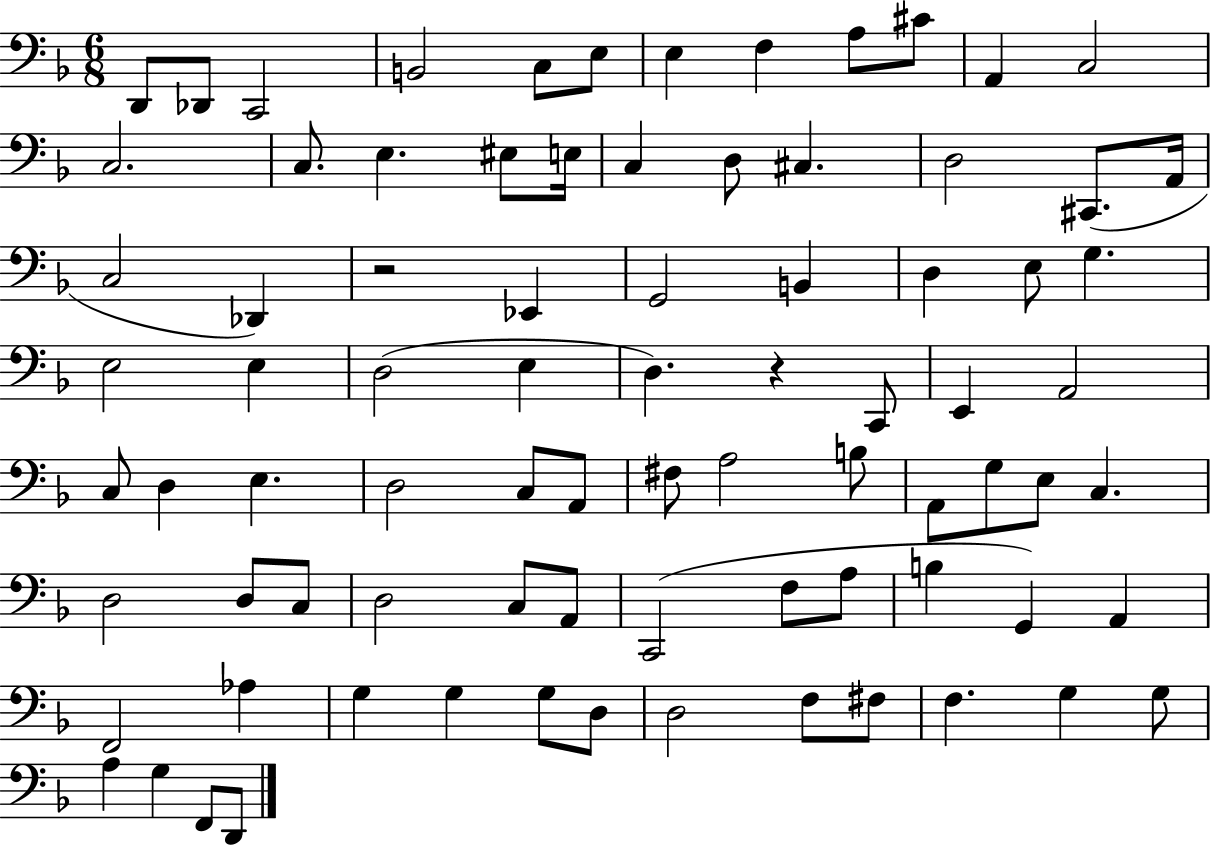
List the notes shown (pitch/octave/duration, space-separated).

D2/e Db2/e C2/h B2/h C3/e E3/e E3/q F3/q A3/e C#4/e A2/q C3/h C3/h. C3/e. E3/q. E#3/e E3/s C3/q D3/e C#3/q. D3/h C#2/e. A2/s C3/h Db2/q R/h Eb2/q G2/h B2/q D3/q E3/e G3/q. E3/h E3/q D3/h E3/q D3/q. R/q C2/e E2/q A2/h C3/e D3/q E3/q. D3/h C3/e A2/e F#3/e A3/h B3/e A2/e G3/e E3/e C3/q. D3/h D3/e C3/e D3/h C3/e A2/e C2/h F3/e A3/e B3/q G2/q A2/q F2/h Ab3/q G3/q G3/q G3/e D3/e D3/h F3/e F#3/e F3/q. G3/q G3/e A3/q G3/q F2/e D2/e